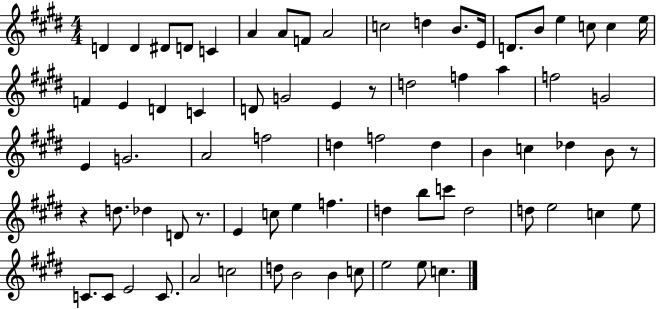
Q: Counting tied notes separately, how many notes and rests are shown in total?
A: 74